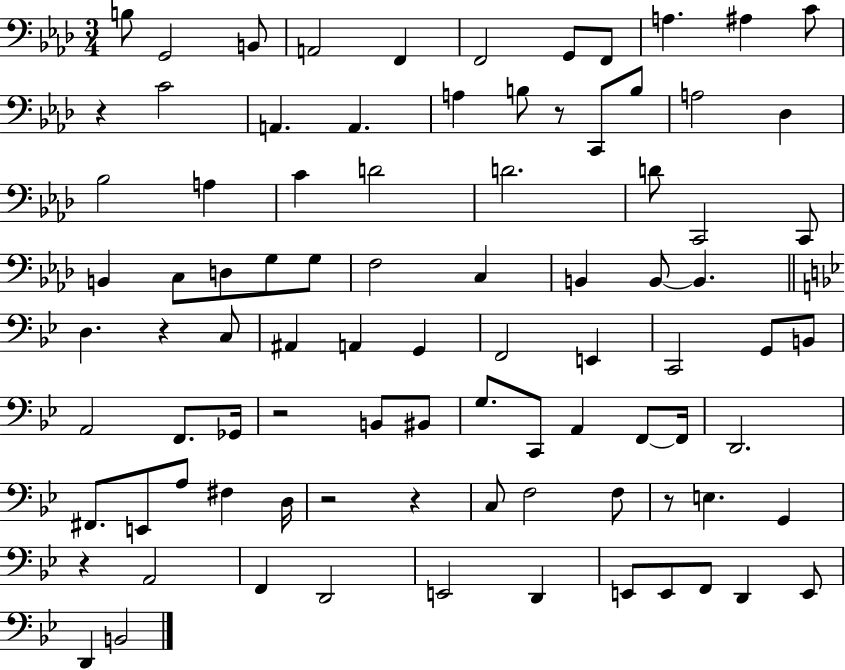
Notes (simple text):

B3/e G2/h B2/e A2/h F2/q F2/h G2/e F2/e A3/q. A#3/q C4/e R/q C4/h A2/q. A2/q. A3/q B3/e R/e C2/e B3/e A3/h Db3/q Bb3/h A3/q C4/q D4/h D4/h. D4/e C2/h C2/e B2/q C3/e D3/e G3/e G3/e F3/h C3/q B2/q B2/e B2/q. D3/q. R/q C3/e A#2/q A2/q G2/q F2/h E2/q C2/h G2/e B2/e A2/h F2/e. Gb2/s R/h B2/e B#2/e G3/e. C2/e A2/q F2/e F2/s D2/h. F#2/e. E2/e A3/e F#3/q D3/s R/h R/q C3/e F3/h F3/e R/e E3/q. G2/q R/q A2/h F2/q D2/h E2/h D2/q E2/e E2/e F2/e D2/q E2/e D2/q B2/h